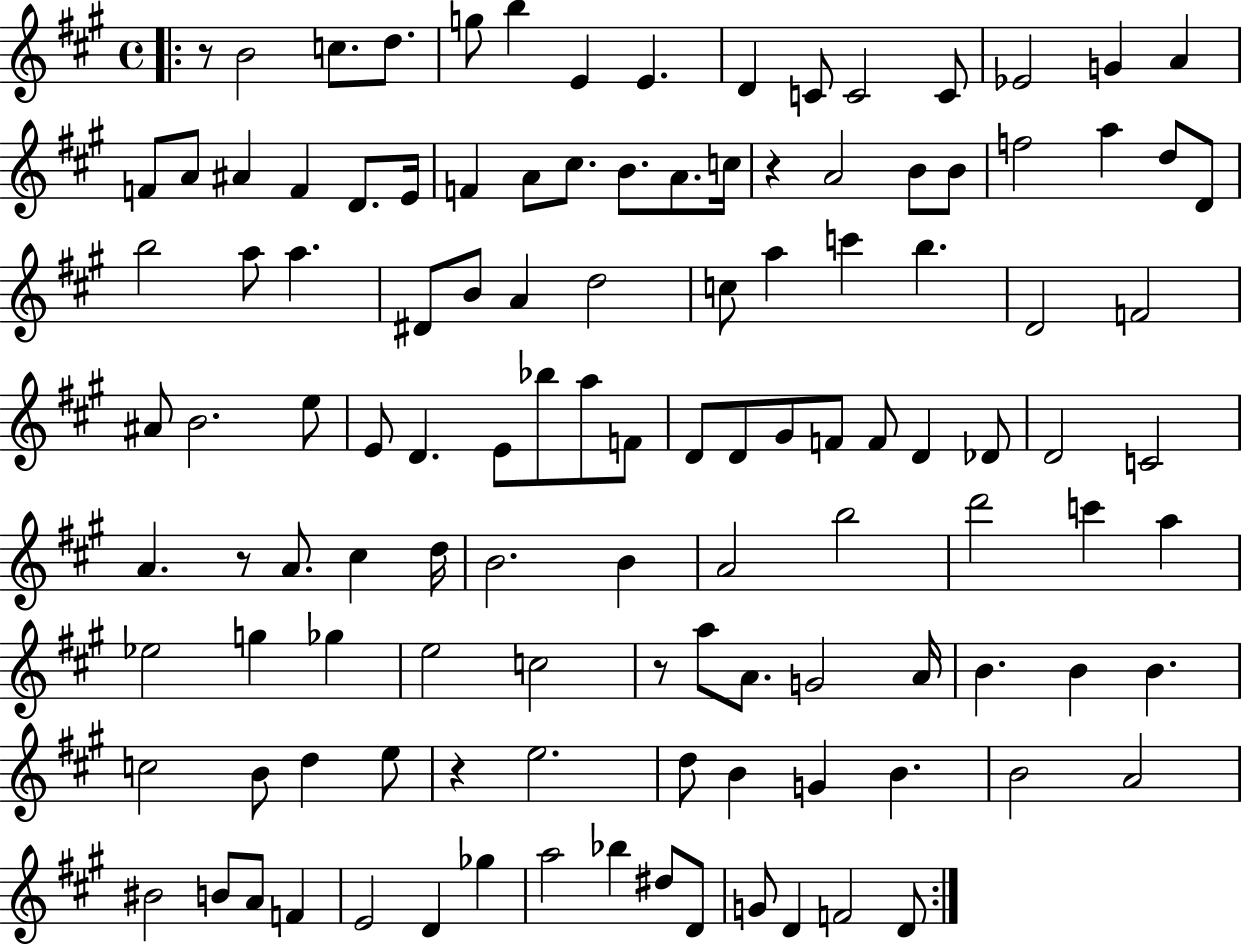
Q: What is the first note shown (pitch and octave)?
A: B4